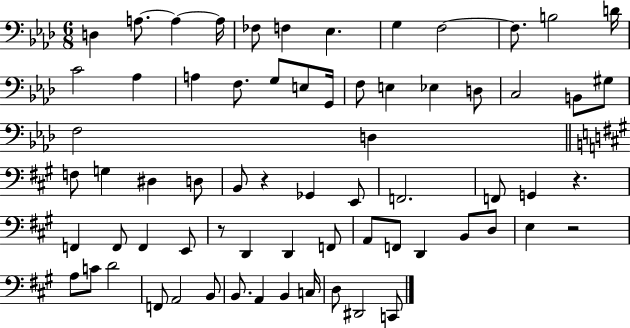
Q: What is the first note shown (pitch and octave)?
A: D3